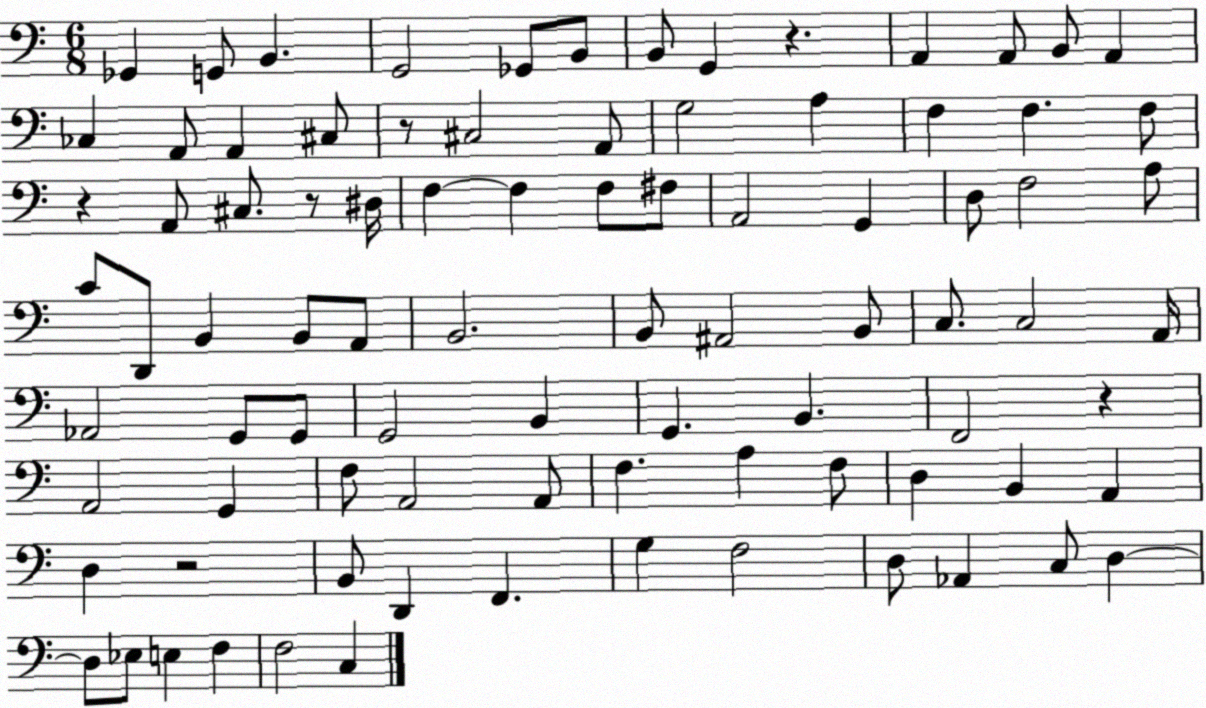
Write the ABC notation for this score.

X:1
T:
M:6/8
L:1/8
K:C clef=bass
_G,,2 =G,, B,,3 | G,,4 _G,, B,, | B,, G,,2 z3 | A,,2 A,, B,, A,,2 |
_C,2 A,, A,,2 ^C, | z ^C,4 A,, | G,4 A,2 | F,2 F,3 F, |
z2 A,, ^C,3/2 z ^D,/2 | F,2- F,2 F, ^F, | A,,4 G,,2 | D, F,4 A, |
C D,, B,,2 B,, A,, | B,,6 | B,, ^A,,4 B,, | C,3/2 C,4 A,,/2 |
_A,,4 G,, G,, | G,,4 B,,2 | G,,3 B,,3 | F,,4 z2 |
A,,4 G,,2 | F, A,,4 A,, | F,3 A,2 F, | D,2 B,,2 A,,2 |
D,2 z4 | B,, D,,2 F,,3 | G,2 F,4 | D, _A,,2 C, D,2- |
D, _E, =E,2 F,2 | F,4 C,2 |]